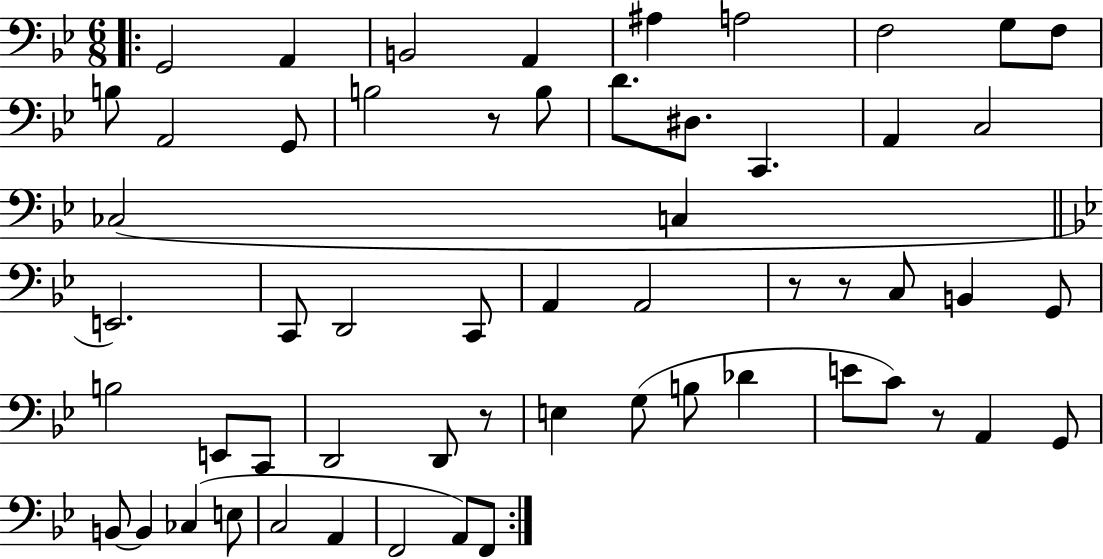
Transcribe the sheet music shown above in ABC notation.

X:1
T:
M:6/8
L:1/8
K:Bb clef=bass
|: G,,4 A,,2 | =B,,4 A,,2 | ^A,2 =A,4 | F,4 G, F, |
=B, A,,4 G,, | =B,4 z =B, | D3/2 ^D,3/2 C,,3 | A,,2 C,4 |
(_C,4 =C,2 ||
K:Bb clef=bass
=E,,6) | C,, D,,4 C,, | A,,2 A,,4 | z z C, =B,,2 G,, |
=B,4 =E,, C,, | D,,4 D,, z | =E,2 (G, =B, _D2 | =E C) z A,,2 G,, |
=B,,- =B,,2 (_C,2 =E, | C,4 A,,2 | F,,4 A,,) F,, :|